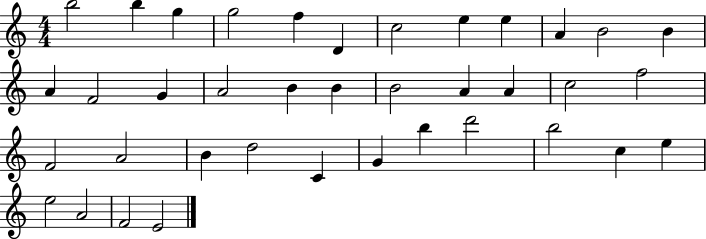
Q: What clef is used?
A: treble